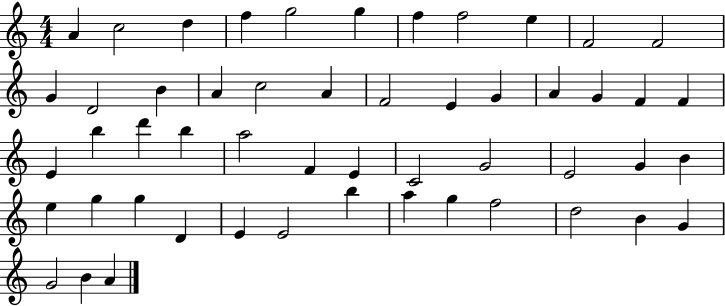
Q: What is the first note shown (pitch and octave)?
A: A4